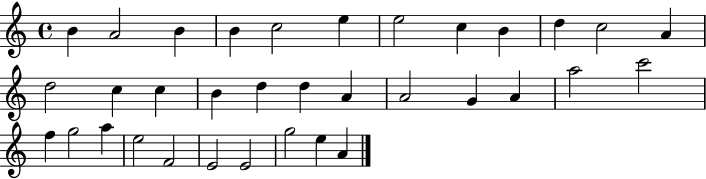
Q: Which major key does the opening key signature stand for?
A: C major